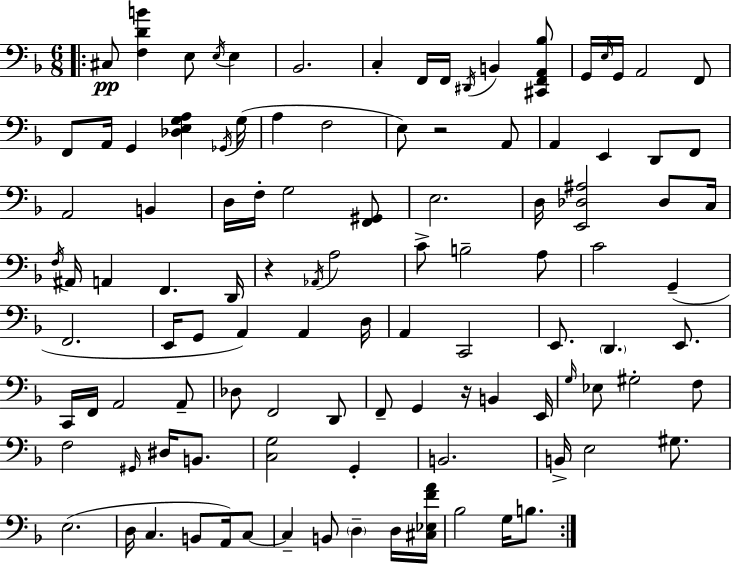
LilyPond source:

{
  \clef bass
  \numericTimeSignature
  \time 6/8
  \key d \minor
  \repeat volta 2 { \bar ".|:" cis8\pp <f d' b'>4 e8 \acciaccatura { e16 } e4 | bes,2. | c4-. f,16 f,16 \acciaccatura { dis,16 } b,4 <cis, f, a, bes>8 | g,16 \grace { e16 } g,16 a,2 f,8 | \break f,8 a,16 g,4 <des e g a>4 \acciaccatura { ges,16 } g16( | a4 f2 | e8) r2 a,8 | a,4 e,4 d,8 f,8 | \break a,2 b,4 | d16 f16-. g2 <f, gis,>8 | e2. | d16 <e, des ais>2 des8 c16 | \break \acciaccatura { f16 } ais,16 a,4 f,4. d,16 | r4 \acciaccatura { aes,16 } a2 | c'8-> b2-- a8 | c'2 g,4--( | \break f,2. | e,16 g,8 a,4) a,4 d16 | a,4 c,2 | e,8. \parenthesize d,4. e,8. | \break c,16 f,16 a,2 a,8-- | des8 f,2 d,8 | f,8-- g,4 r16 b,4 e,16 | \grace { g16 } ees8 gis2-. f8 | \break f2 \grace { gis,16 } dis16 b,8. | <c g>2 g,4-. | b,2. | b,16-> e2 gis8. | \break e2.( | d16 c4. b,8 a,16) c8~ | c4-- b,8 \parenthesize d4-- d16 <cis ees f' a'>16 | bes2 g16 b8. | \break }
}